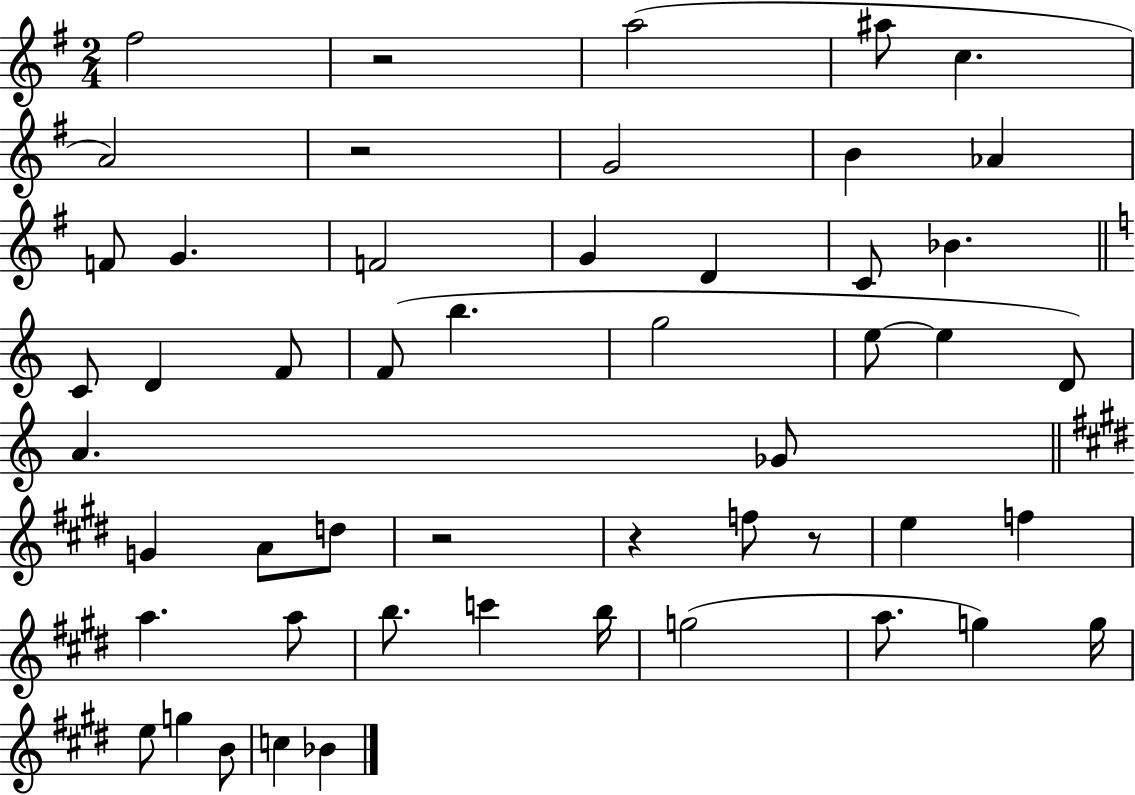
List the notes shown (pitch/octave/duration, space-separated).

F#5/h R/h A5/h A#5/e C5/q. A4/h R/h G4/h B4/q Ab4/q F4/e G4/q. F4/h G4/q D4/q C4/e Bb4/q. C4/e D4/q F4/e F4/e B5/q. G5/h E5/e E5/q D4/e A4/q. Gb4/e G4/q A4/e D5/e R/h R/q F5/e R/e E5/q F5/q A5/q. A5/e B5/e. C6/q B5/s G5/h A5/e. G5/q G5/s E5/e G5/q B4/e C5/q Bb4/q